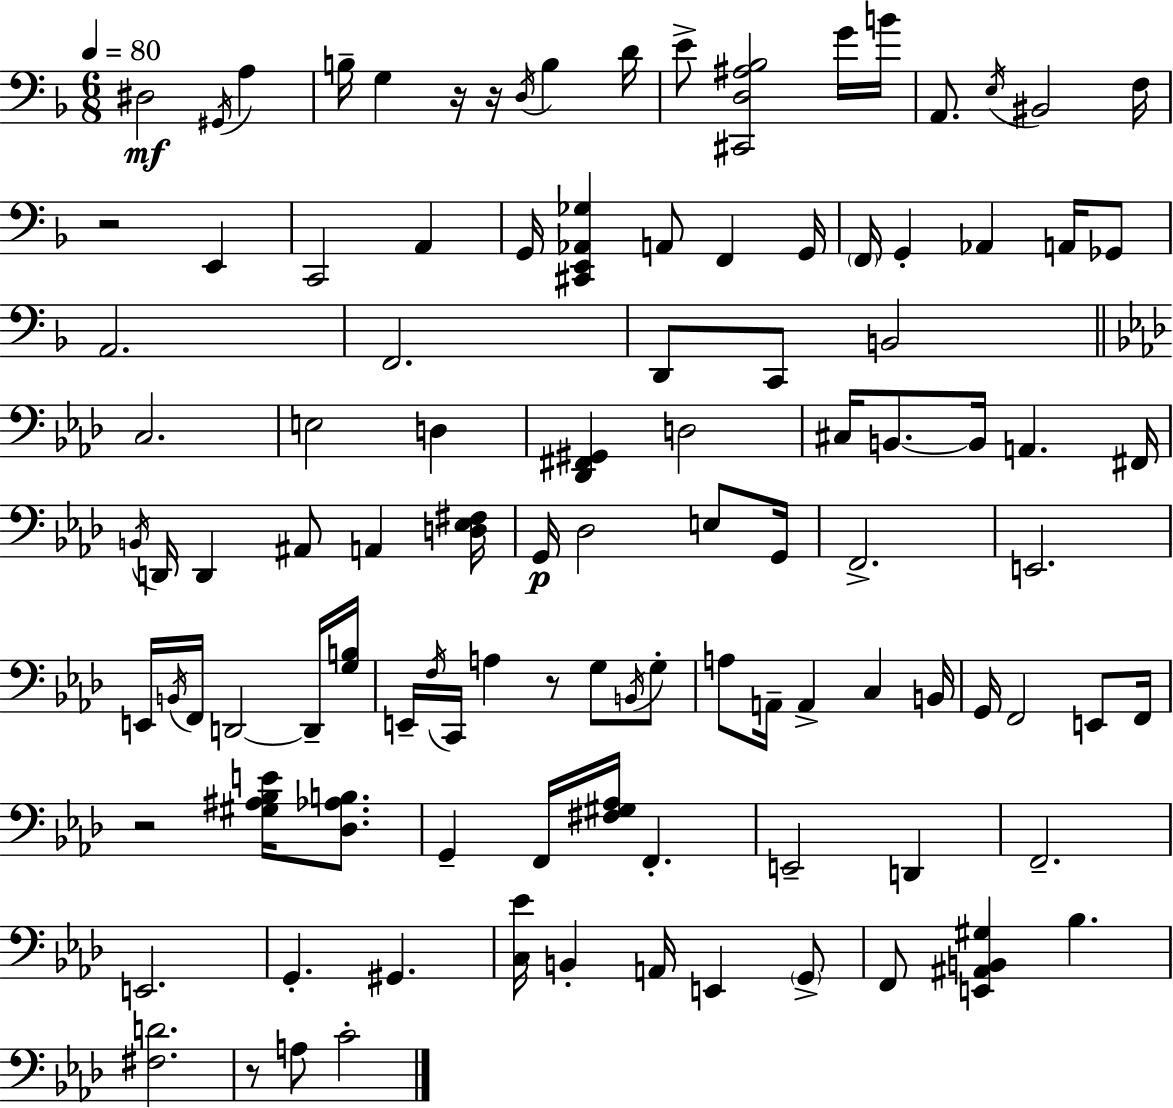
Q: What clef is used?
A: bass